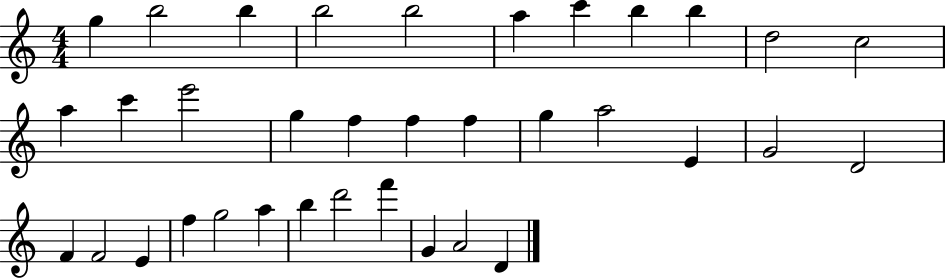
G5/q B5/h B5/q B5/h B5/h A5/q C6/q B5/q B5/q D5/h C5/h A5/q C6/q E6/h G5/q F5/q F5/q F5/q G5/q A5/h E4/q G4/h D4/h F4/q F4/h E4/q F5/q G5/h A5/q B5/q D6/h F6/q G4/q A4/h D4/q